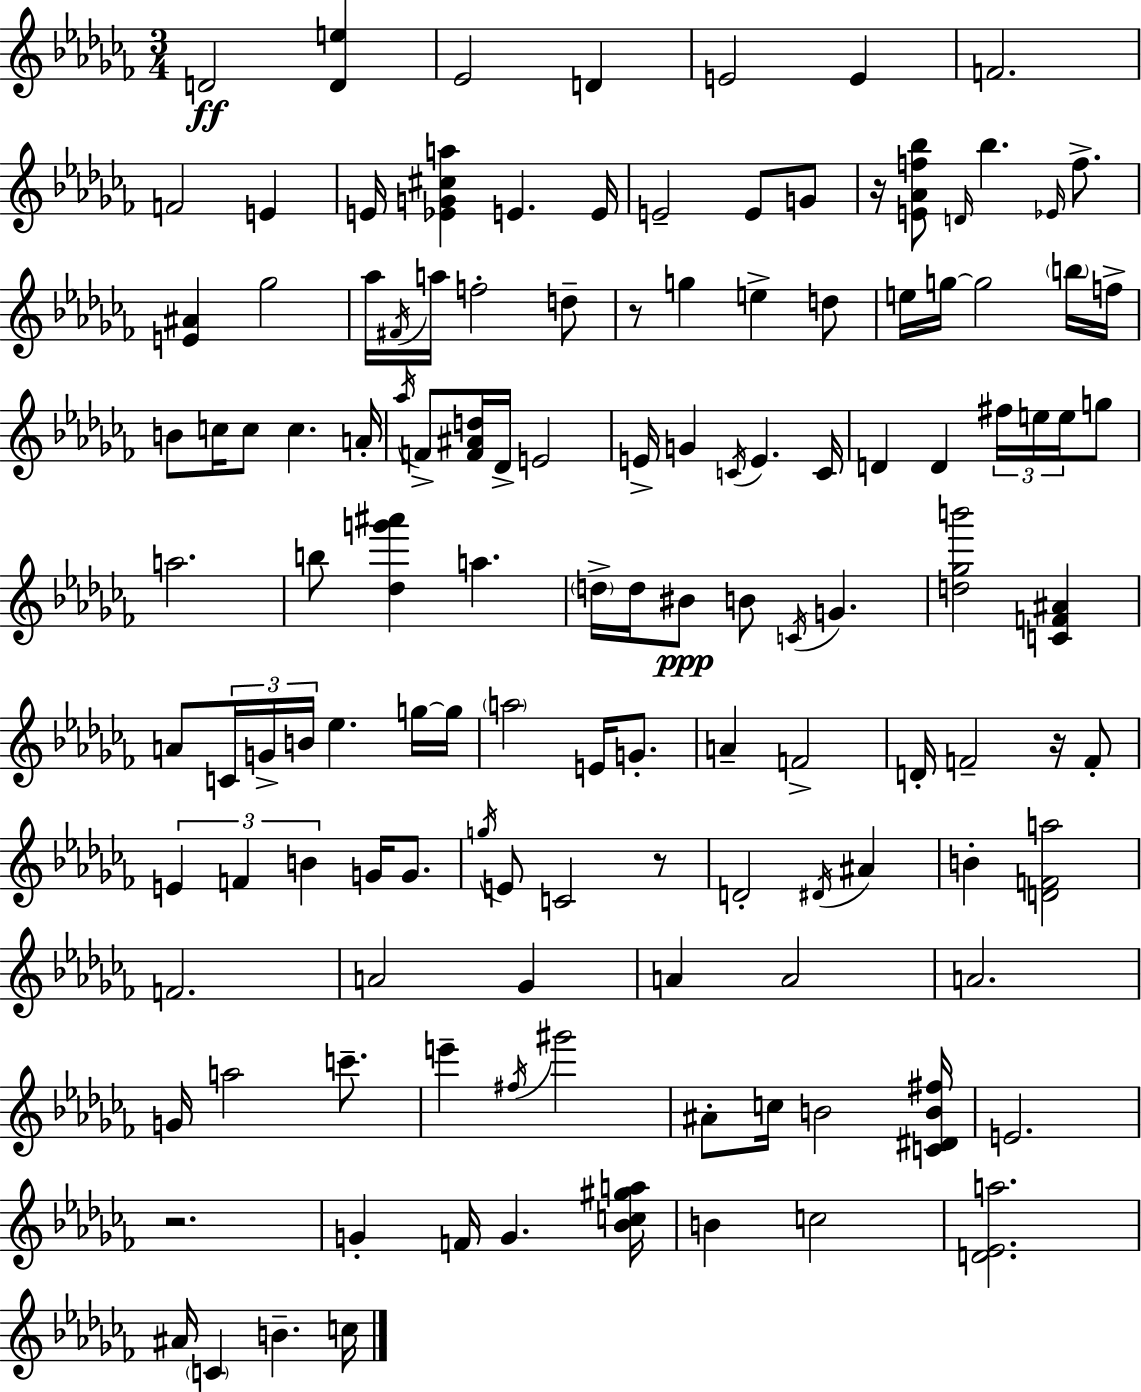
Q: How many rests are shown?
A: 5